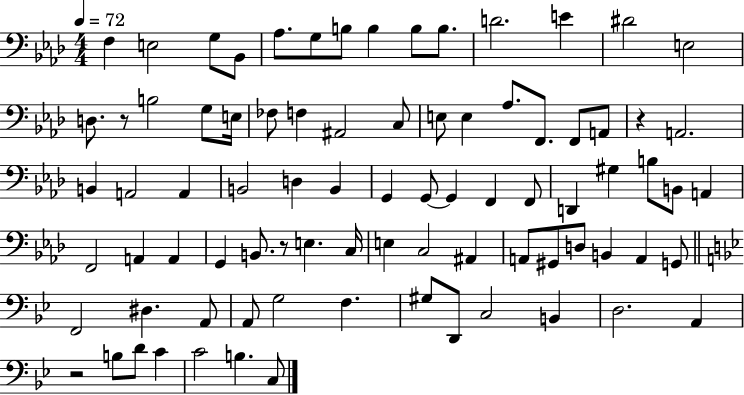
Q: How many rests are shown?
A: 4